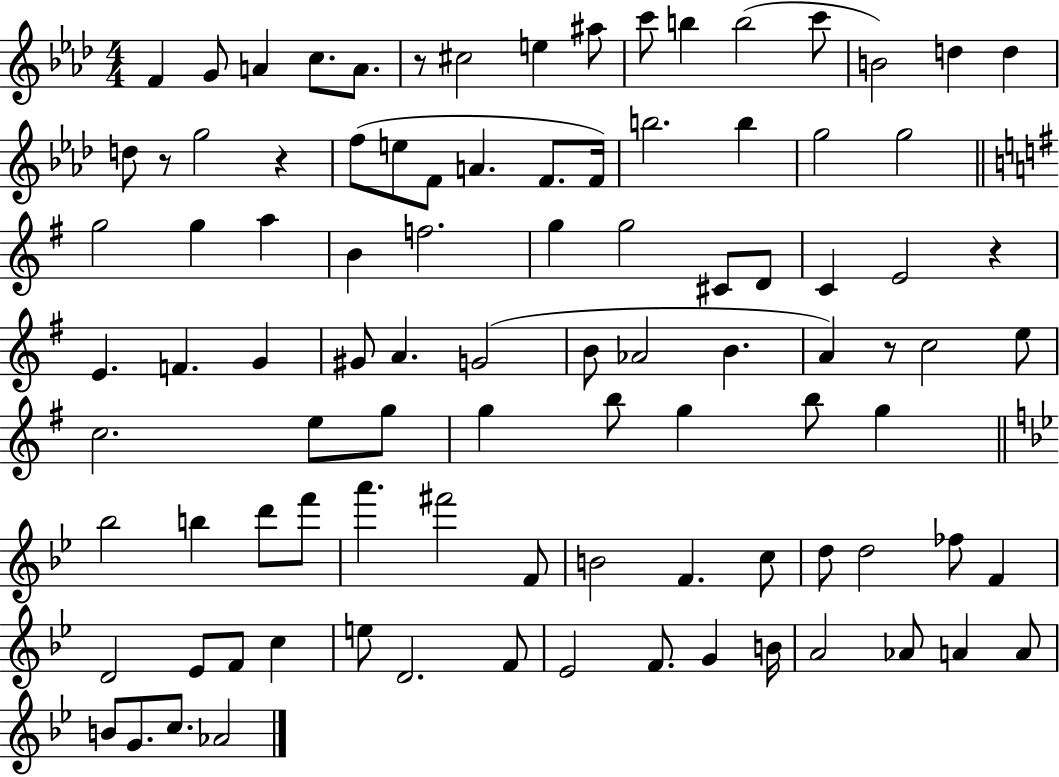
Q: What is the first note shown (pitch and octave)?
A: F4